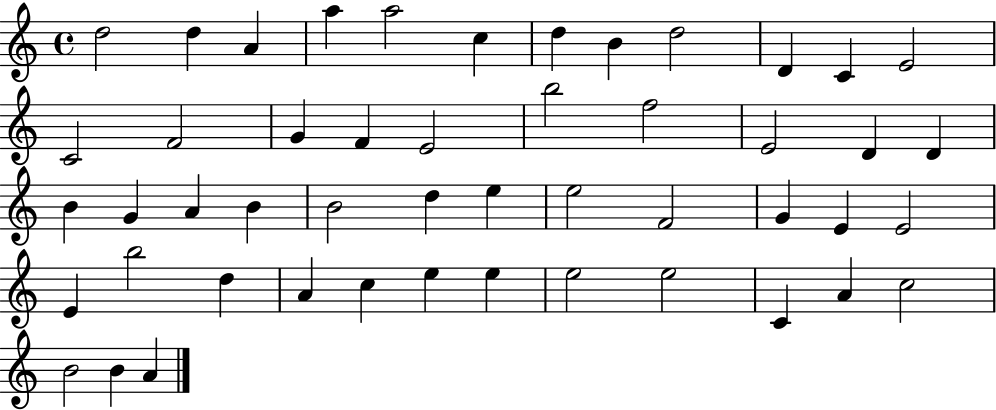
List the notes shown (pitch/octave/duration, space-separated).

D5/h D5/q A4/q A5/q A5/h C5/q D5/q B4/q D5/h D4/q C4/q E4/h C4/h F4/h G4/q F4/q E4/h B5/h F5/h E4/h D4/q D4/q B4/q G4/q A4/q B4/q B4/h D5/q E5/q E5/h F4/h G4/q E4/q E4/h E4/q B5/h D5/q A4/q C5/q E5/q E5/q E5/h E5/h C4/q A4/q C5/h B4/h B4/q A4/q